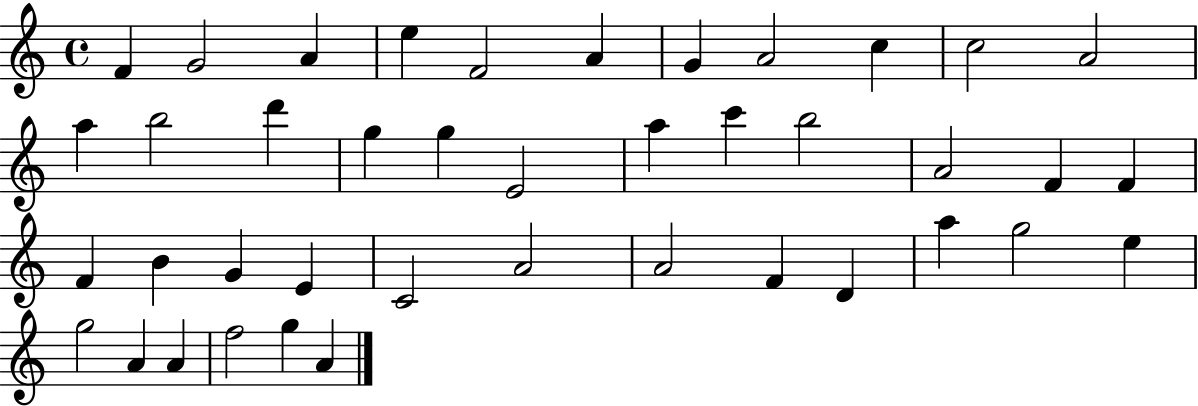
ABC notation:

X:1
T:
M:C
L:1/8
K:C
F2 G4 A2 | e2 F4 A2 | G2 A4 c2 | c4 A4 |
a2 b4 d'2 | g2 g2 E4 | a2 c'2 b4 | A4 F2 F2 |
F2 B2 G2 E2 | C4 A4 | A4 F2 D2 | a2 g4 e2 |
g4 A2 A2 | f4 g2 A2 |]